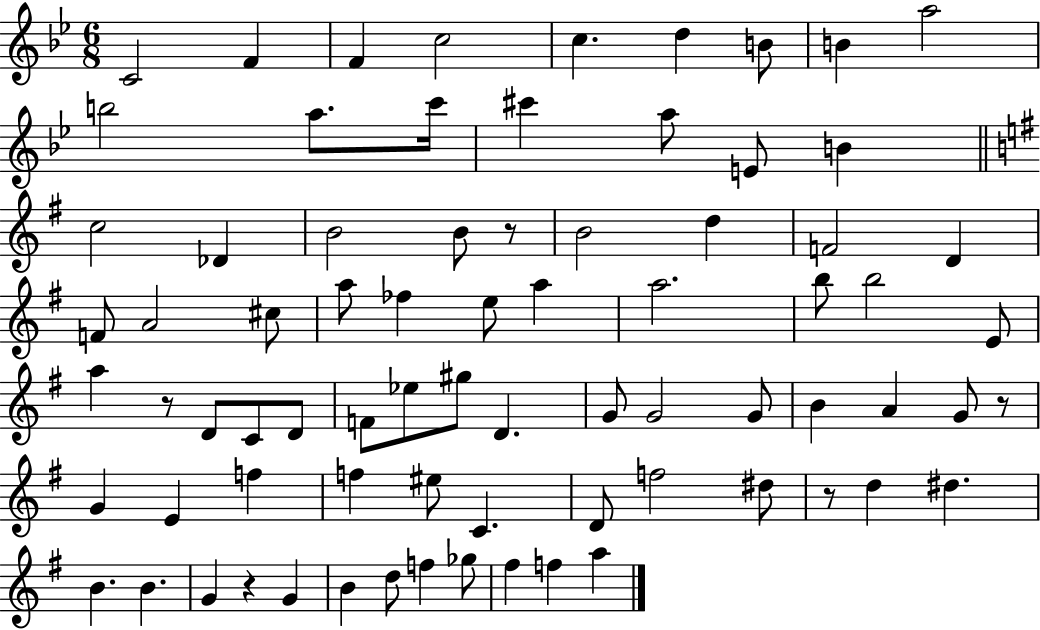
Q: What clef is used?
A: treble